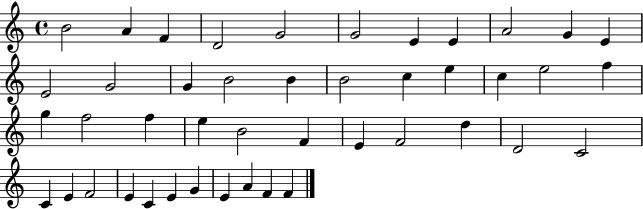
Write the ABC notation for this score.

X:1
T:
M:C
L:1/8
K:C
B4 A2 F2 | D4 G4 | G4 E2 E2 | A4 G2 E2 |
E4 G4 | G2 B4 B2 | B4 c2 e2 | c2 e4 f2 |
g2 f4 f2 | e2 B4 F2 | E2 F4 d2 | D4 C4 |
C2 E2 F4 | E2 C2 E2 G2 | E2 A2 F2 F2 |]